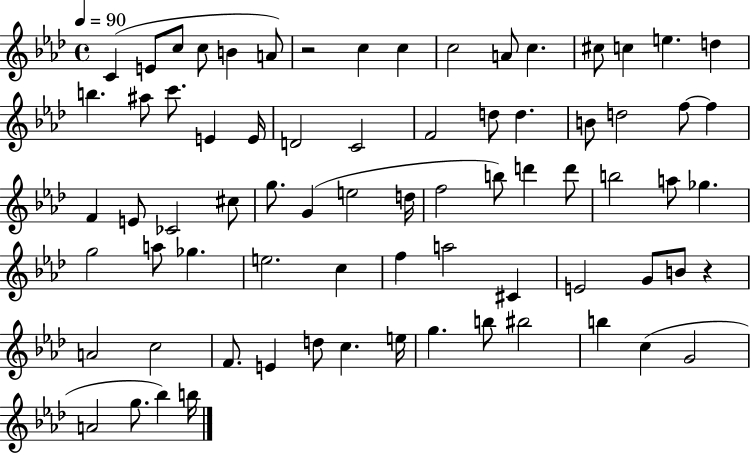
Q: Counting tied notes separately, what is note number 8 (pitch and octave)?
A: C5